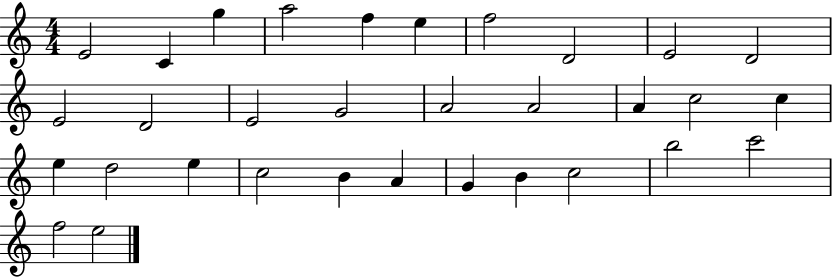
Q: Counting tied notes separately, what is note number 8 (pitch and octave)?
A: D4